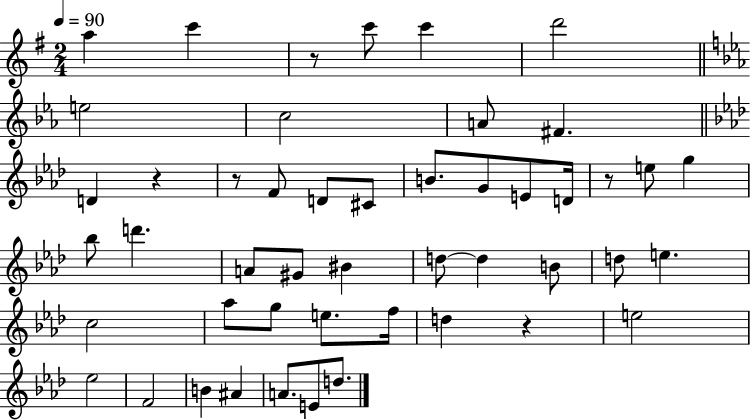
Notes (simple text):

A5/q C6/q R/e C6/e C6/q D6/h E5/h C5/h A4/e F#4/q. D4/q R/q R/e F4/e D4/e C#4/e B4/e. G4/e E4/e D4/s R/e E5/e G5/q Bb5/e D6/q. A4/e G#4/e B#4/q D5/e D5/q B4/e D5/e E5/q. C5/h Ab5/e G5/e E5/e. F5/s D5/q R/q E5/h Eb5/h F4/h B4/q A#4/q A4/e. E4/e D5/e.